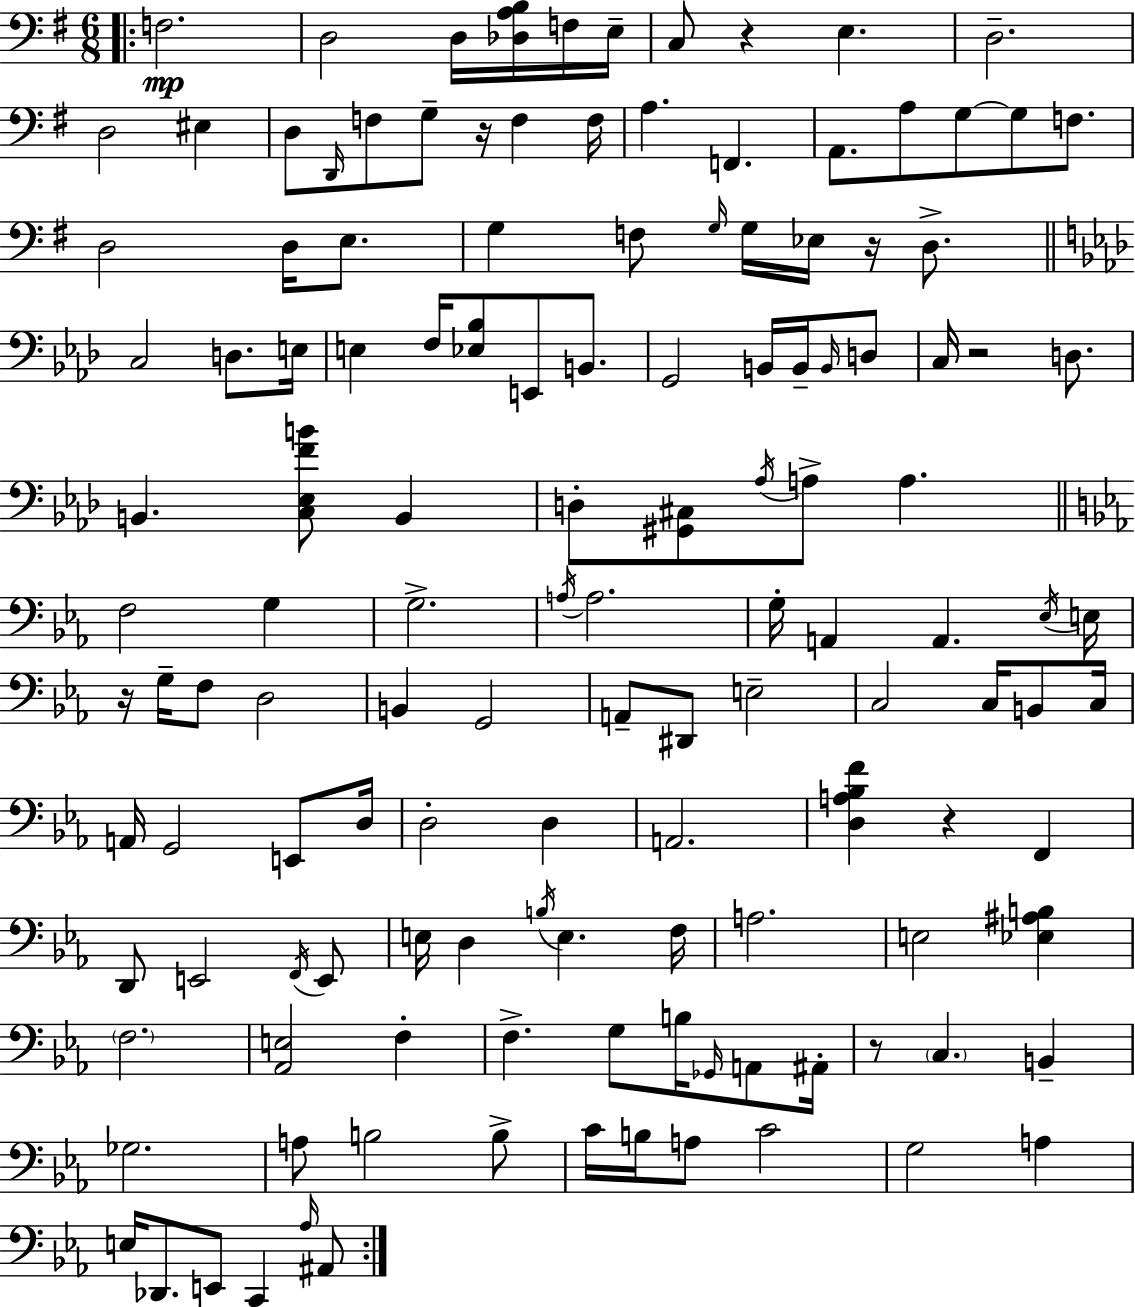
{
  \clef bass
  \numericTimeSignature
  \time 6/8
  \key e \minor
  \repeat volta 2 { \bar ".|:" f2.\mp | d2 d16 <des a b>16 f16 e16-- | c8 r4 e4. | d2.-- | \break d2 eis4 | d8 \grace { d,16 } f8 g8-- r16 f4 f16 | a4. f,4. | a,8. a8 g8~ g8 f8. | \break d2 d16 e8. | g4 f8 \grace { g16 } g16 ees16 r16 d8.-> | \bar "||" \break \key aes \major c2 d8. e16 | e4 f16 <ees bes>8 e,8 b,8. | g,2 b,16 b,16-- \grace { b,16 } d8 | c16 r2 d8. | \break b,4. <c ees f' b'>8 b,4 | d8-. <gis, cis>8 \acciaccatura { aes16 } a8-> a4. | \bar "||" \break \key ees \major f2 g4 | g2.-> | \acciaccatura { a16 } a2. | g16-. a,4 a,4. \acciaccatura { ees16 } e16 | \break r16 g16-- f8 d2 | b,4 g,2 | a,8-- dis,8 e2-- | c2 c16 b,8 c16 | \break a,16 g,2 e,8 d16 | d2-. d4 | a,2. | <d a bes f'>4 r4 f,4 | \break d,8 e,2 \acciaccatura { f,16 } e,8 | e16 d4 \acciaccatura { b16 } e4. f16 | a2. | e2 <ees ais b>4 | \break \parenthesize f2. | <aes, e>2 f4-. | f4.-> g8 b16 \grace { ges,16 } a,8 ais,16-. | r8 \parenthesize c4. b,4-- | \break ges2. | a8 b2 b8-> | c'16 b16 a8 c'2 | g2 a4 | \break e16 des,8. e,8 c,4 \grace { aes16 } ais,8 | }
}